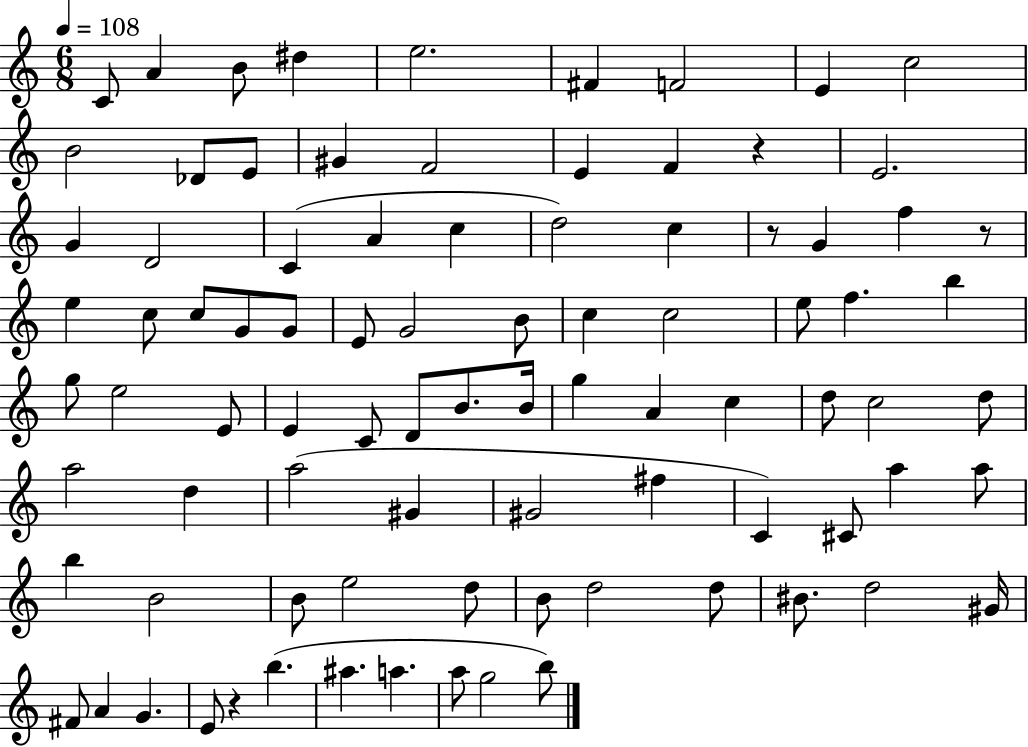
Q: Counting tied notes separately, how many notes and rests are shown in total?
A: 88